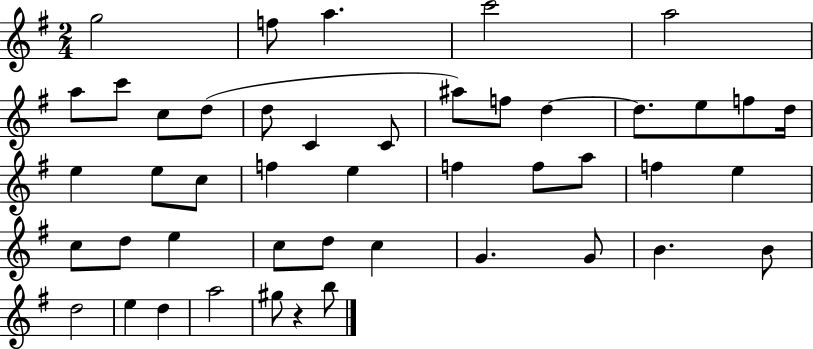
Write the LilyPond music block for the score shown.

{
  \clef treble
  \numericTimeSignature
  \time 2/4
  \key g \major
  g''2 | f''8 a''4. | c'''2 | a''2 | \break a''8 c'''8 c''8 d''8( | d''8 c'4 c'8 | ais''8) f''8 d''4~ | d''8. e''8 f''8 d''16 | \break e''4 e''8 c''8 | f''4 e''4 | f''4 f''8 a''8 | f''4 e''4 | \break c''8 d''8 e''4 | c''8 d''8 c''4 | g'4. g'8 | b'4. b'8 | \break d''2 | e''4 d''4 | a''2 | gis''8 r4 b''8 | \break \bar "|."
}